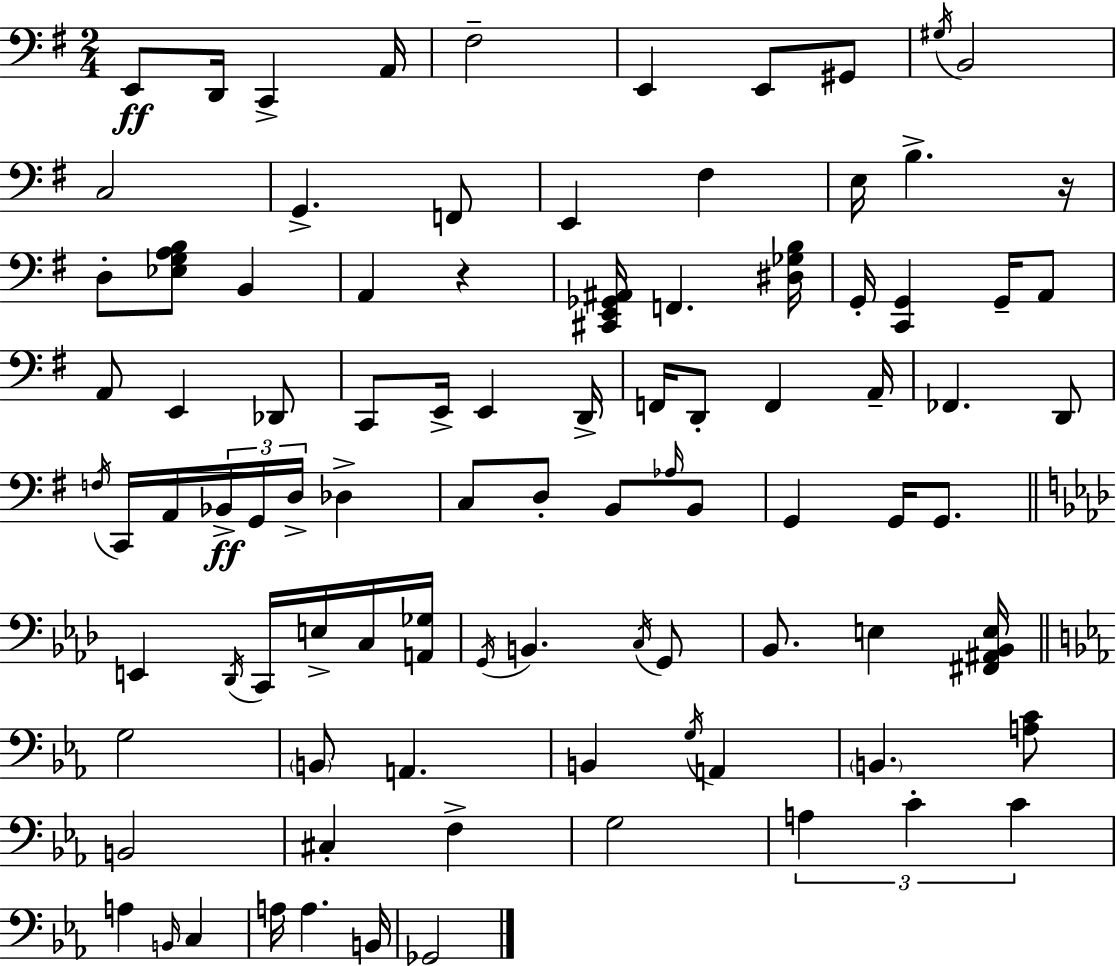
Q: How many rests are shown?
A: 2